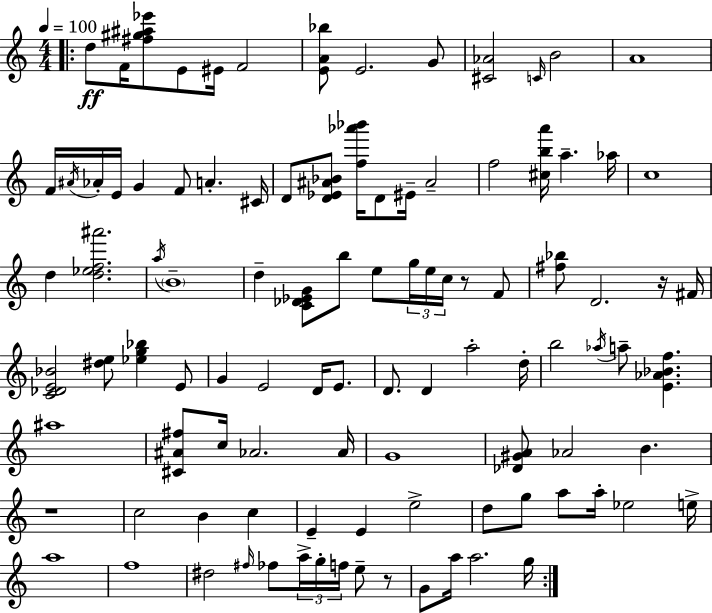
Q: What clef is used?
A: treble